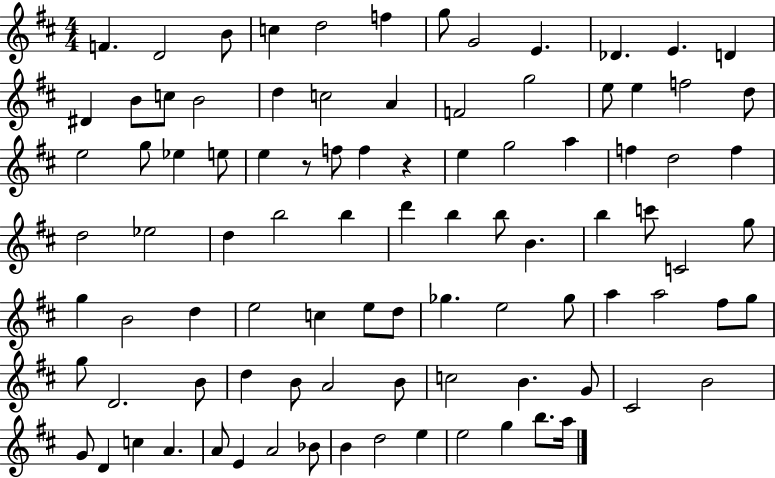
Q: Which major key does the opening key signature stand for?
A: D major